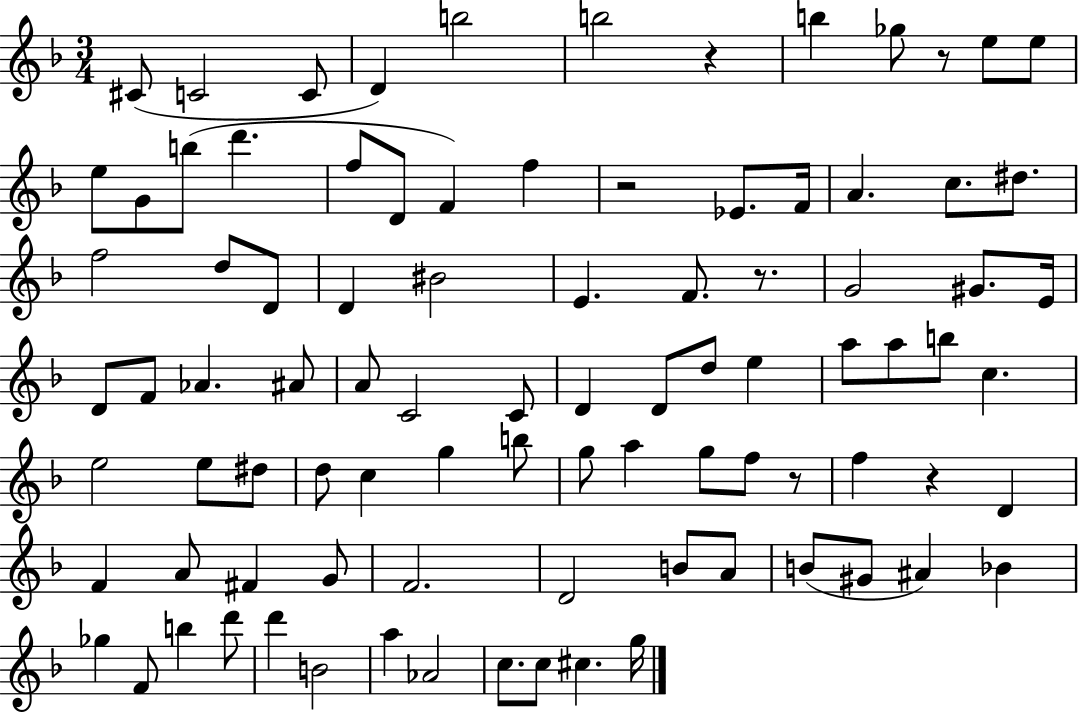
X:1
T:
M:3/4
L:1/8
K:F
(^C =C4 =C | D2) =b4 | =b4 z2 | =b2 _g z e e |
e G (=b d'3 | f D F2) f2 | z4 _E3/2 F/2 | A3 c3/2 ^d3/2 |
f4 d D | D2 ^B4 | E3 F3/2 z3/2 | G4 ^G3/2 E/2 |
D F _A3 ^A | A C4 C | D2 D d e2 | a a =b c3 |
e4 e ^d | d c2 g2 =b | g a2 g f z | f2 z2 D2 |
F2 A ^F2 G | F6 | D4 =B A | (=B ^G ^A2) _B2 |
_g2 F =b2 d' | d'2 =B4 | a2 _A4 | c3/2 c ^c3 g/2 |]